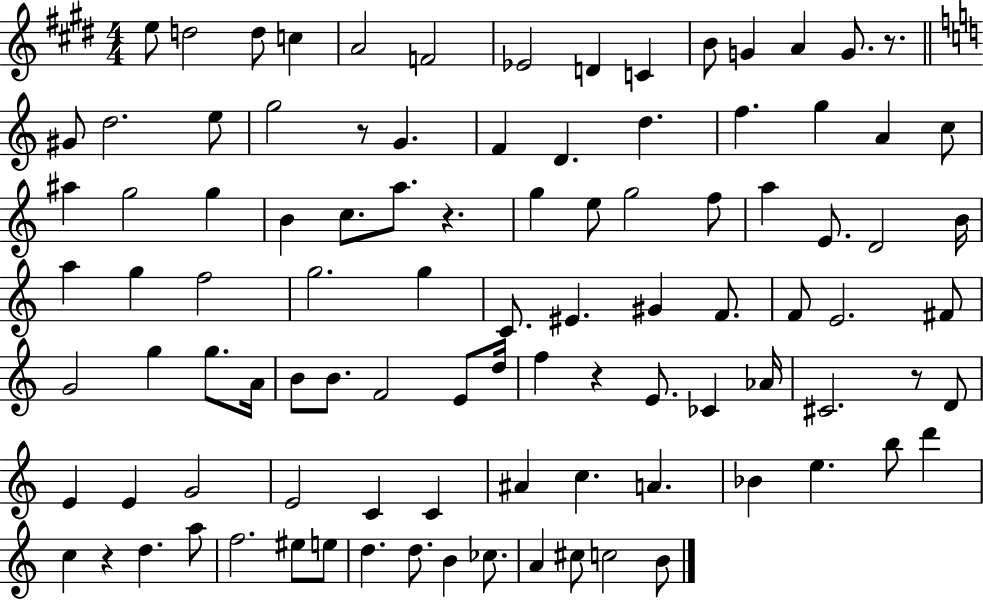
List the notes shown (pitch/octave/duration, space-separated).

E5/e D5/h D5/e C5/q A4/h F4/h Eb4/h D4/q C4/q B4/e G4/q A4/q G4/e. R/e. G#4/e D5/h. E5/e G5/h R/e G4/q. F4/q D4/q. D5/q. F5/q. G5/q A4/q C5/e A#5/q G5/h G5/q B4/q C5/e. A5/e. R/q. G5/q E5/e G5/h F5/e A5/q E4/e. D4/h B4/s A5/q G5/q F5/h G5/h. G5/q C4/e. E#4/q. G#4/q F4/e. F4/e E4/h. F#4/e G4/h G5/q G5/e. A4/s B4/e B4/e. F4/h E4/e D5/s F5/q R/q E4/e. Cb4/q Ab4/s C#4/h. R/e D4/e E4/q E4/q G4/h E4/h C4/q C4/q A#4/q C5/q. A4/q. Bb4/q E5/q. B5/e D6/q C5/q R/q D5/q. A5/e F5/h. E#5/e E5/e D5/q. D5/e. B4/q Cb5/e. A4/q C#5/e C5/h B4/e